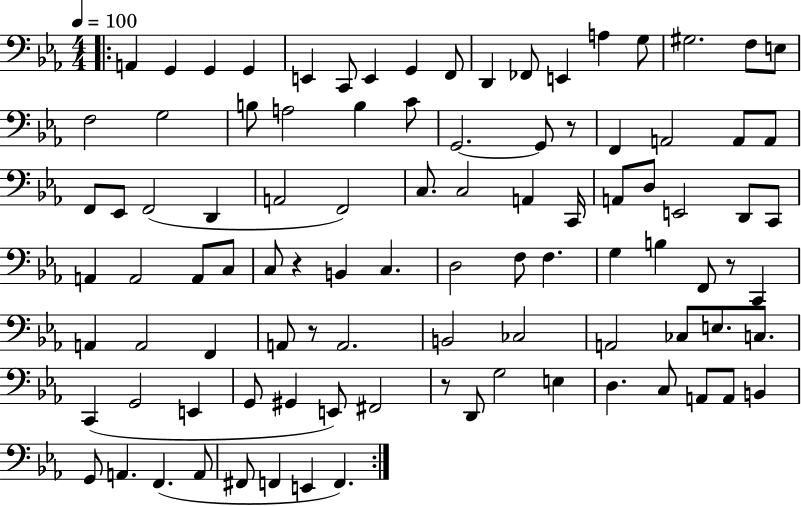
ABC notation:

X:1
T:
M:4/4
L:1/8
Q:1/4=100
K:Eb clef=bass
|: =A,,2 G,,2 G,,2 G,,2 | =E,,2 C,, =E,,2 G,,2 F,, | D,,2 _F,, =E,,2 =A,2 G, | ^G,6 F, =E, |
F,4 G,4 | =B, =A,4 =B,2 C | G,,6- G,, z | F,,2 =A,,4 =A,, =A,, |
F,, E,, (F,,4 D,,2 | =A,,4 F,,4) | C,3/2 C,4 =A,,2 C,,/2 | =A,, D, =E,,4 D,, C,, |
=A,,2 =A,,4 =A,, C, | C, z2 =B,,2 C,3 | D,4 F, F,3 | G,2 =B,2 F,, z C,,2 |
=A,,2 =A,,4 F,,2 | =A,, z =A,,6 | =B,,4 _C,4 | =A,,4 _C, =E,3/2 =C,3/2 |
(C,,2 G,,4 =E,,2 | G,, ^G,,2 =E,,) ^F,,4 | z D,, G,4 =E,2 | D,3 C, =A,, =A,, =B,,2 |
G,, =A,,3 (F,,3 =A,, | ^F,, =F,,2 =E,,2 =F,,3) :|